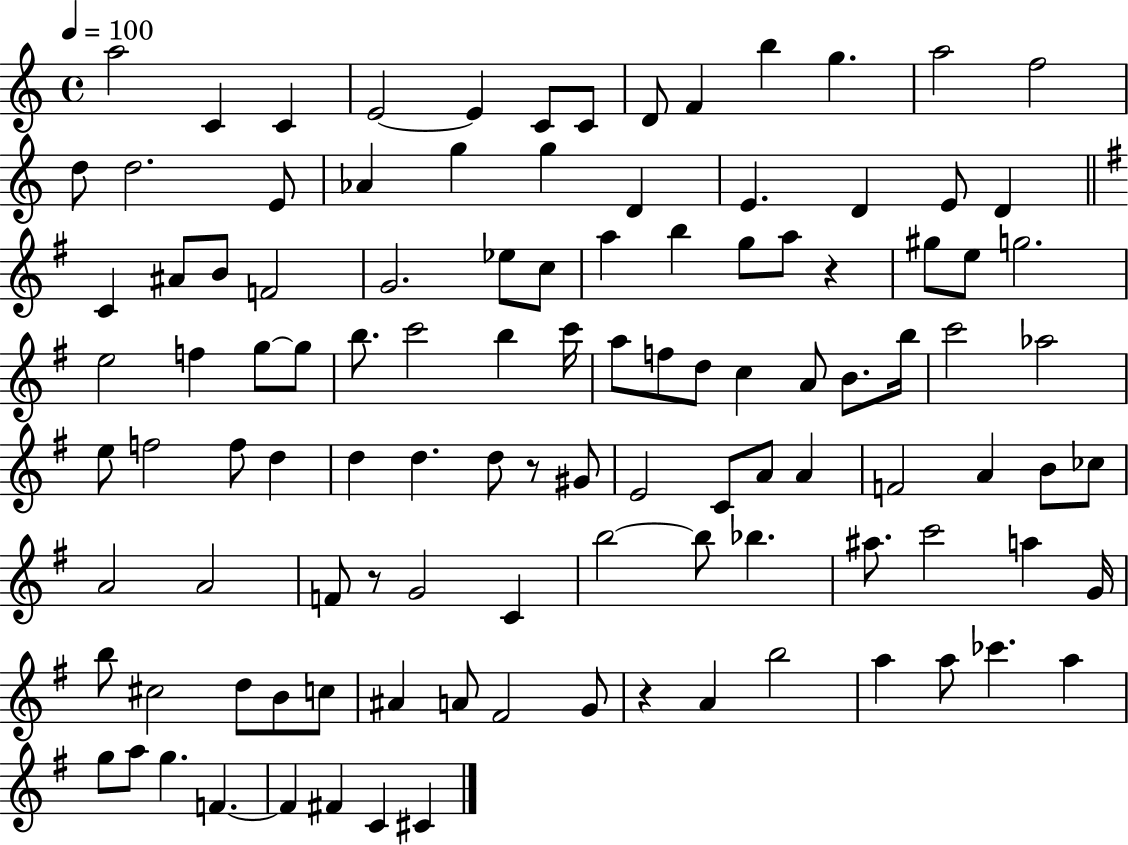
A5/h C4/q C4/q E4/h E4/q C4/e C4/e D4/e F4/q B5/q G5/q. A5/h F5/h D5/e D5/h. E4/e Ab4/q G5/q G5/q D4/q E4/q. D4/q E4/e D4/q C4/q A#4/e B4/e F4/h G4/h. Eb5/e C5/e A5/q B5/q G5/e A5/e R/q G#5/e E5/e G5/h. E5/h F5/q G5/e G5/e B5/e. C6/h B5/q C6/s A5/e F5/e D5/e C5/q A4/e B4/e. B5/s C6/h Ab5/h E5/e F5/h F5/e D5/q D5/q D5/q. D5/e R/e G#4/e E4/h C4/e A4/e A4/q F4/h A4/q B4/e Cb5/e A4/h A4/h F4/e R/e G4/h C4/q B5/h B5/e Bb5/q. A#5/e. C6/h A5/q G4/s B5/e C#5/h D5/e B4/e C5/e A#4/q A4/e F#4/h G4/e R/q A4/q B5/h A5/q A5/e Cb6/q. A5/q G5/e A5/e G5/q. F4/q. F4/q F#4/q C4/q C#4/q